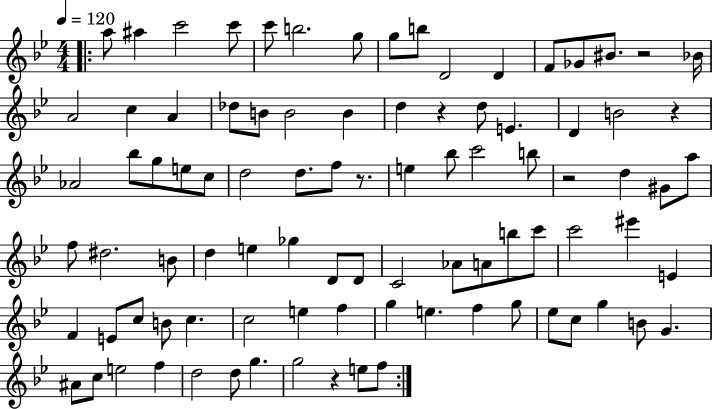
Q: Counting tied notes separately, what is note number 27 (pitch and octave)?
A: B4